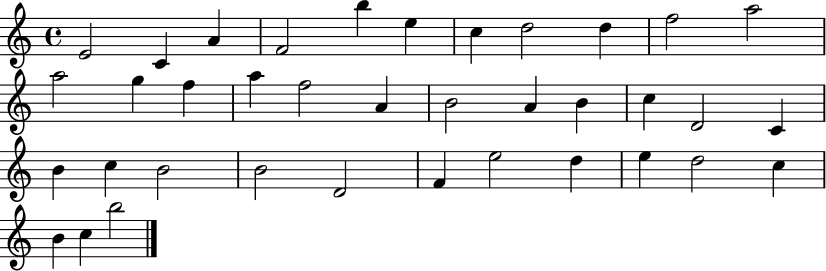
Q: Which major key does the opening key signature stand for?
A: C major